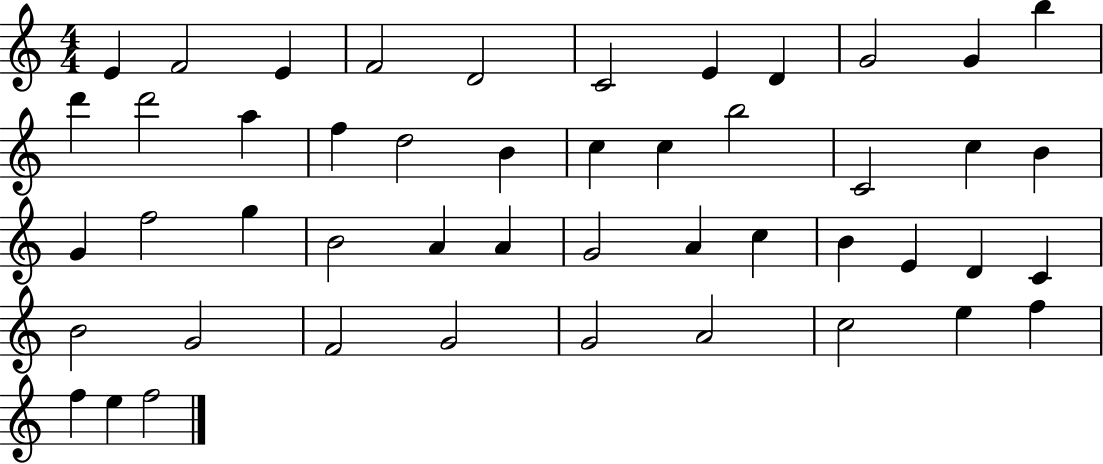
E4/q F4/h E4/q F4/h D4/h C4/h E4/q D4/q G4/h G4/q B5/q D6/q D6/h A5/q F5/q D5/h B4/q C5/q C5/q B5/h C4/h C5/q B4/q G4/q F5/h G5/q B4/h A4/q A4/q G4/h A4/q C5/q B4/q E4/q D4/q C4/q B4/h G4/h F4/h G4/h G4/h A4/h C5/h E5/q F5/q F5/q E5/q F5/h